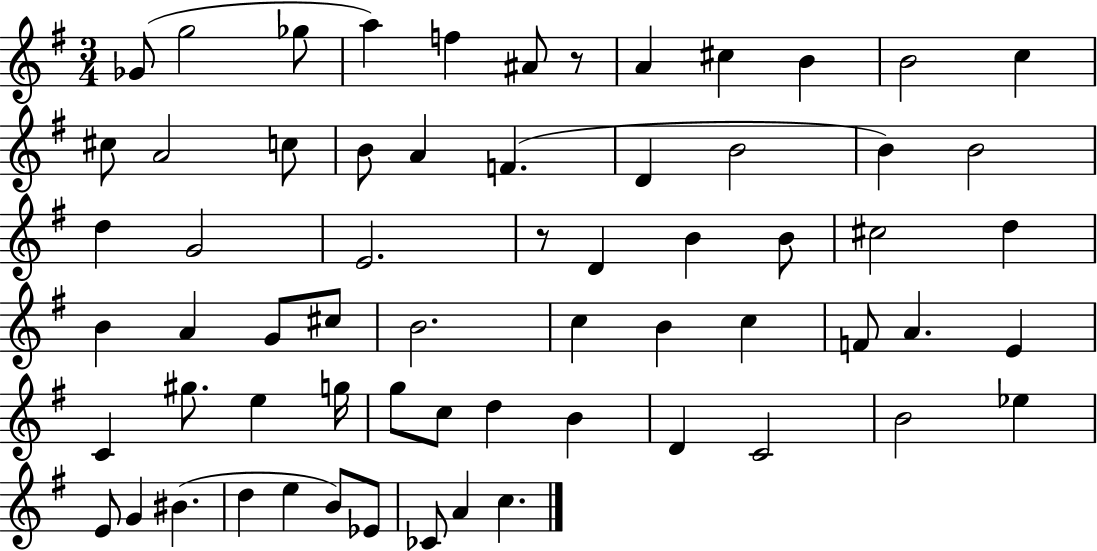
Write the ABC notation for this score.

X:1
T:
M:3/4
L:1/8
K:G
(_G =g4 _g | a2) =f2 ^A z | A2 ^c2 B2 | B4 c2 |
^c A4 =c | B A2 (=F3 | D2 B4 | B2) B4 |
d2 G4 | E6 | z D2 B2 B | ^c4 d2 |
B2 A2 G ^c | B6 | c2 B2 c2 | =F A3 E2 |
C2 ^g3/2 e2 =g/2 | g c d2 B2 | D2 C4 | B4 _e2 |
E G2 (^B3 | d2 e2 B) _E | _C A2 =c3 |]